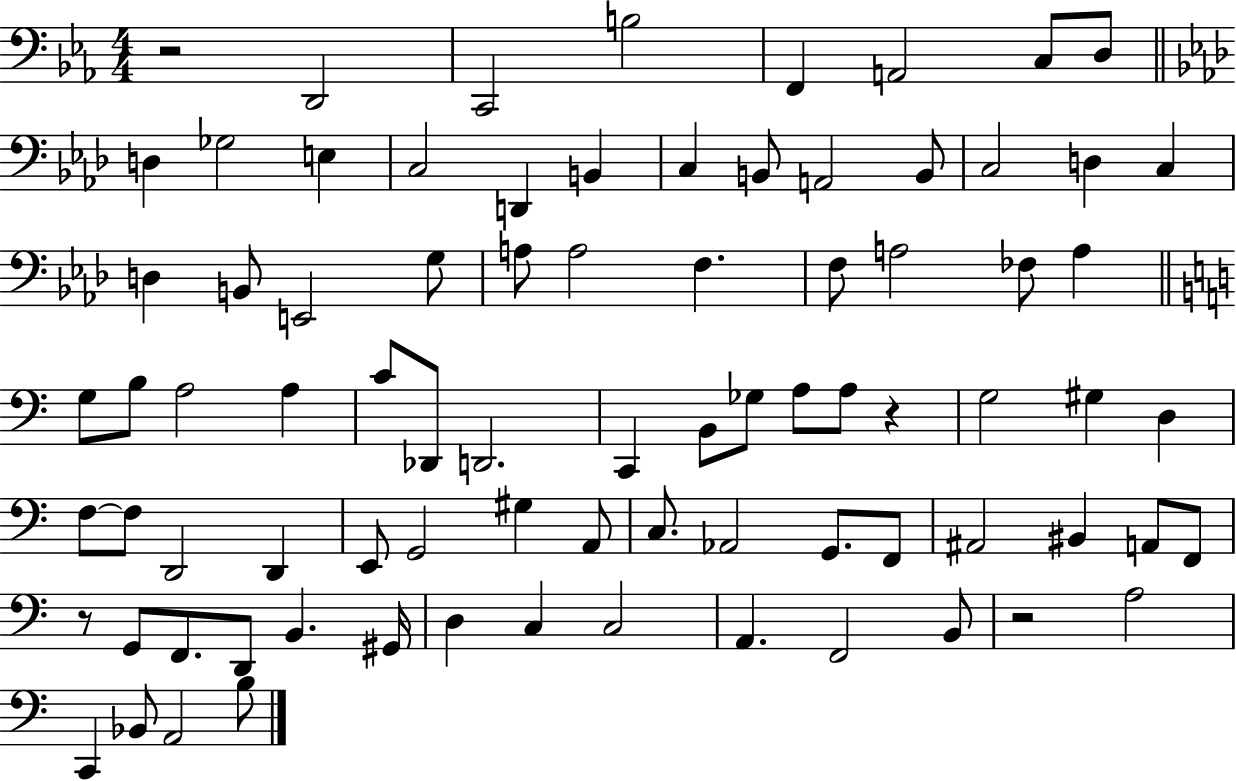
X:1
T:
M:4/4
L:1/8
K:Eb clef=bass
z4 D,,4 | C,,4 =B,4 | F,,2 =A,,4 C, D, ||
K:Ab clef=bass
=D,2 _G,4 =E,2 | C,4 =D,,2 =B,,2 | C,2 =B,, =A,,4 =B,, | C,4 =D,2 C,2 |
=D,2 =B,, =E,,4 G, | =A, =A,4 F,3 | F, =A,4 _F, =A,2 ||
K:C clef=bass
G, B, A,4 A,2 | C _D,, =D,,6 | C,,2 B,, _G, A, A, z2 | G,4 ^G,2 D,2 |
F,- F, D,,4 D,,2 | E,, G,,4 ^G,2 A,, | C,3/2 _A,,4 G,,3/2 F,, | ^A,,4 ^B,,2 =A,, F,, |
z G,, F,,3/2 D,, B,,3 ^G,,/2 | D,2 C,2 C,4 | A,,3 F,,4 B,, | z4 A,4 |
C,,2 _B,, A,,4 =B, |]